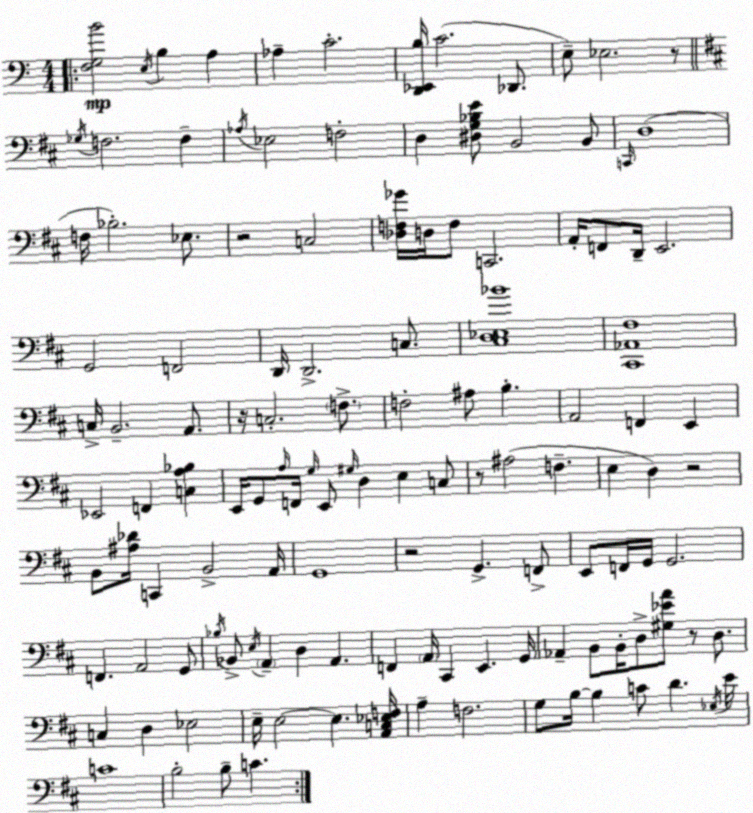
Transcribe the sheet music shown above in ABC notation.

X:1
T:
M:4/4
L:1/8
K:C clef=bass
|: !mp![F,G,B]4 {/E,/2} B,2 A,2 | !tenuto!_A,2 .C6 | [D,,_E,,B,]/2 (C6 _D,,3/2 | !tenuto!E,) _E,6 z ||
K:Bm clef=bass
{/_G,/2} =F,6 !tenuto!=F,2 | {/_A,/2} _E,4 .=F,4 | D,2 [^D,G,_B,E] =B,,4 =B,, | {=C,,/2} (D,8 |
=F,/2 ._B,6) _E,3/2 | z4 =C,4 | [_D,=F,_G]/2 =D,/2 =F, =C,,6 | .A,,/2 =F,, !tenuto!D,,/2 E,,6 |
G,,4 =F,,4 | D,,/2 !accent!D,,6 =C,3/2 | [C,D,_E,_B]8 | [C,,_A,,F,]8 |
!accent!=C,/2 !tenuto!B,,6 A,,3/2 | z/2 .=C,6 !accent!=F,3/2 | .=F,4 ^A, .B,3 | A,,4 =F,,2 E,,2 |
_E,,4 =F,,2 [=C,A,_B,]2 | E,,/2 G,, {A,/2} =F,,/2 {G,/2} E,, {^G,/2} D,2 E,2 =C, | z (^A,4 !tenuto!=F,3 | E,2 D,2) z4 |
B,, [^A,_D]/2 =C,,2 !accent!B,,4 =A,,/2 | G,,8 | z4 !accent!G,,3 !accent!=F,, | E,, =F,,/2 G,,/2 G,,6 |
=F,,3 A,,4 G,, | {/_B,/2} !accent!_B,, {/E,/2} !tenuto!A,,2 D,2 A,,3 | =F,,2 A,,/2 C,,2 E,,3 G,,/2 | !tenuto!_A,,2 B,, .B,,/2 !accent!D, [^G,_E=A] z D,3/2 |
=C,2 D,2 _E,4 | !tenuto!E,/2 E,4- E,3 [A,,=C,_E,=F,]/2 | !tenuto!A,2 =F,6 | G, B,/2- B,2 =C D3 {/_E,/2} =E/2 |
=C8 | .B,4 !tenuto!B, =C3 :|